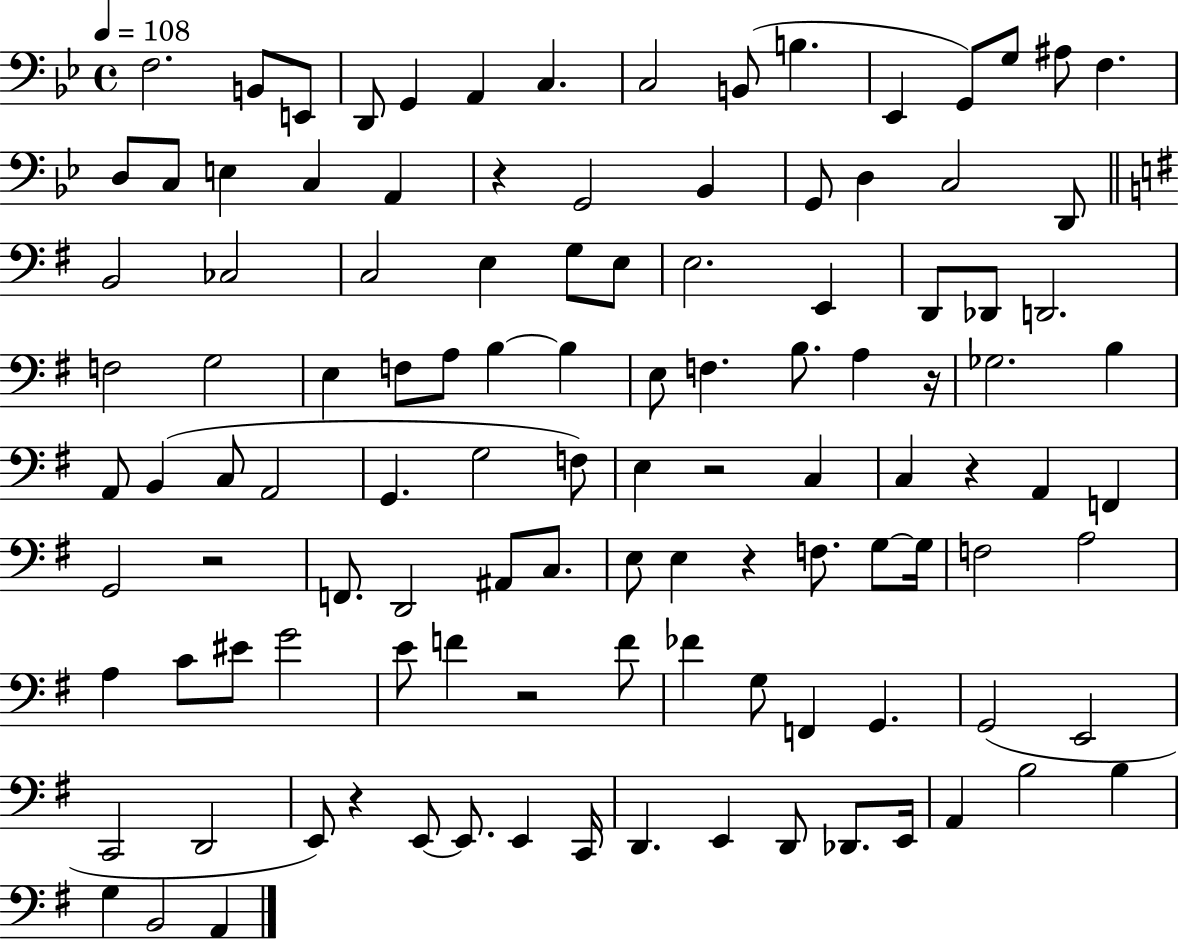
F3/h. B2/e E2/e D2/e G2/q A2/q C3/q. C3/h B2/e B3/q. Eb2/q G2/e G3/e A#3/e F3/q. D3/e C3/e E3/q C3/q A2/q R/q G2/h Bb2/q G2/e D3/q C3/h D2/e B2/h Cb3/h C3/h E3/q G3/e E3/e E3/h. E2/q D2/e Db2/e D2/h. F3/h G3/h E3/q F3/e A3/e B3/q B3/q E3/e F3/q. B3/e. A3/q R/s Gb3/h. B3/q A2/e B2/q C3/e A2/h G2/q. G3/h F3/e E3/q R/h C3/q C3/q R/q A2/q F2/q G2/h R/h F2/e. D2/h A#2/e C3/e. E3/e E3/q R/q F3/e. G3/e G3/s F3/h A3/h A3/q C4/e E#4/e G4/h E4/e F4/q R/h F4/e Fb4/q G3/e F2/q G2/q. G2/h E2/h C2/h D2/h E2/e R/q E2/e E2/e. E2/q C2/s D2/q. E2/q D2/e Db2/e. E2/s A2/q B3/h B3/q G3/q B2/h A2/q